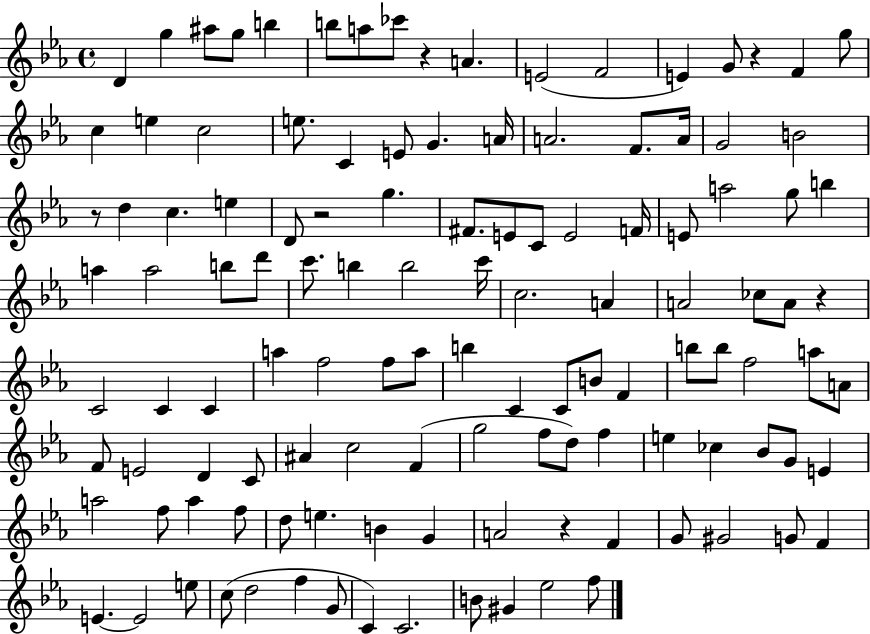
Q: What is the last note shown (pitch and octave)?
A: F5